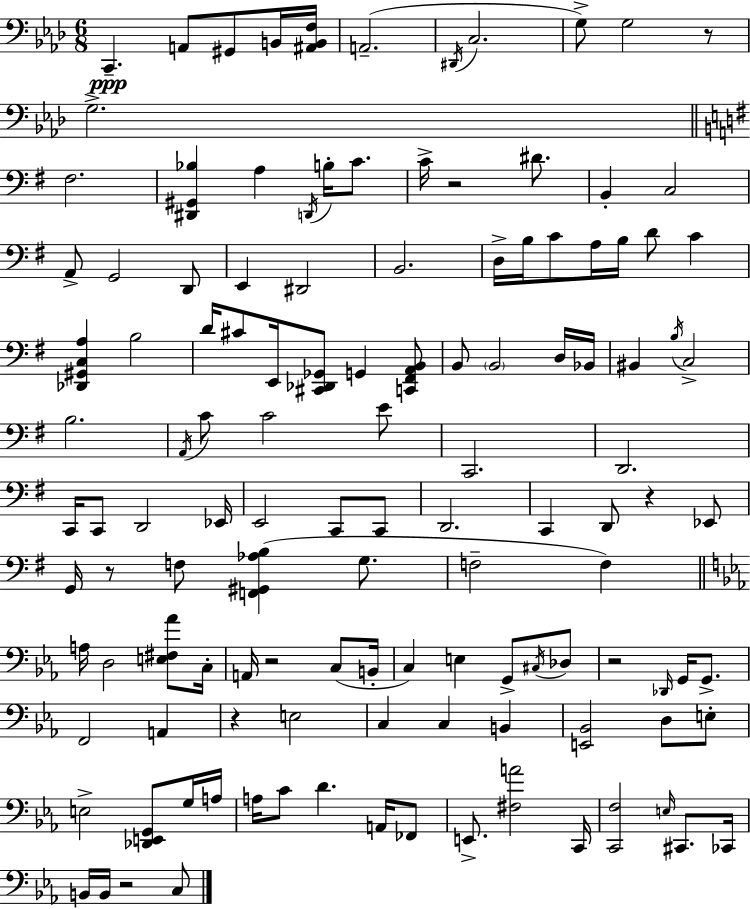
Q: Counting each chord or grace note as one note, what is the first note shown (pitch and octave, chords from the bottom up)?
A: C2